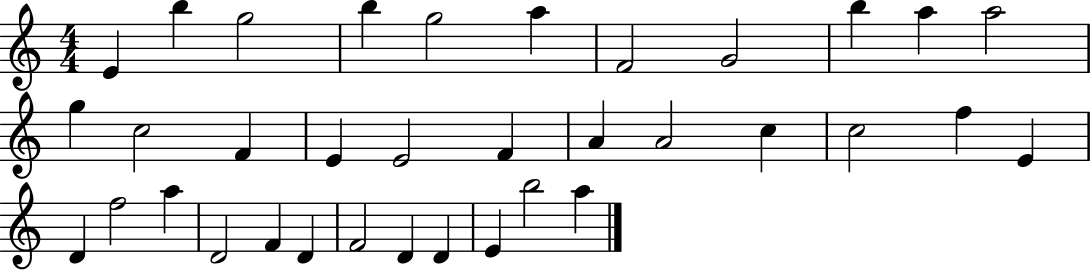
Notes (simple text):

E4/q B5/q G5/h B5/q G5/h A5/q F4/h G4/h B5/q A5/q A5/h G5/q C5/h F4/q E4/q E4/h F4/q A4/q A4/h C5/q C5/h F5/q E4/q D4/q F5/h A5/q D4/h F4/q D4/q F4/h D4/q D4/q E4/q B5/h A5/q